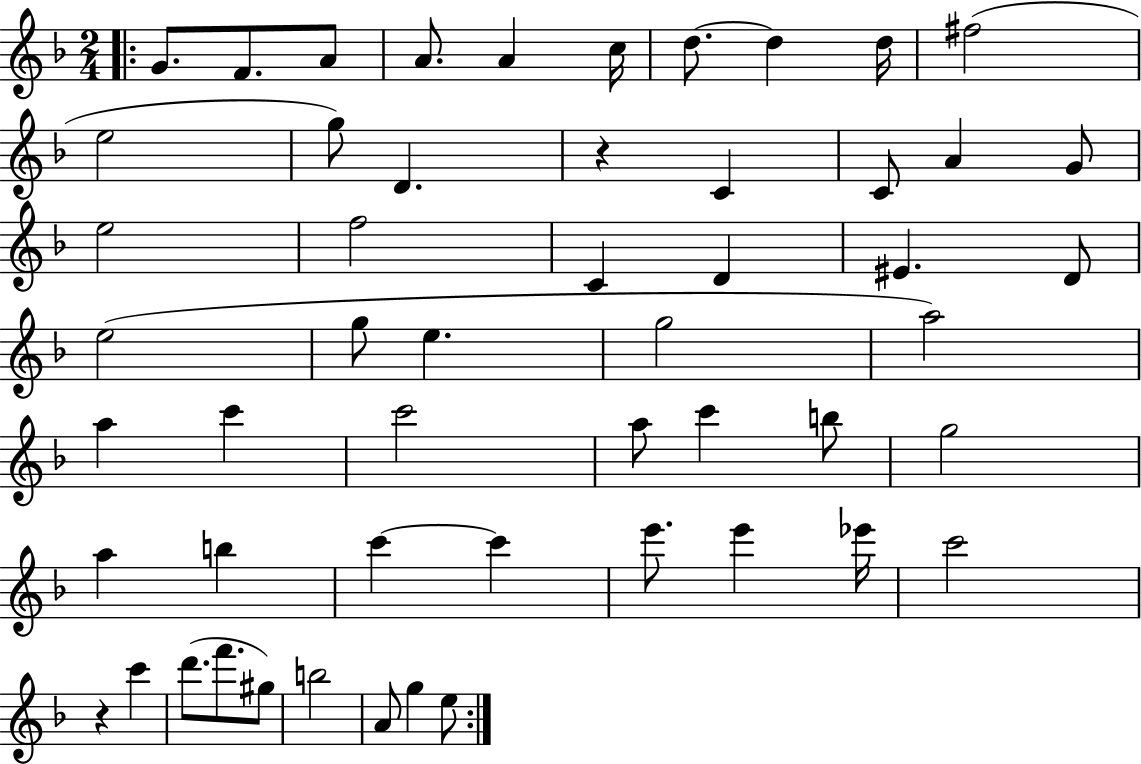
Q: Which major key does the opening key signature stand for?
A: F major